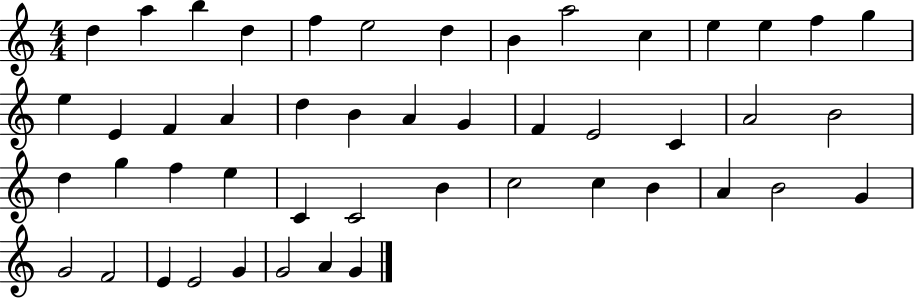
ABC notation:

X:1
T:
M:4/4
L:1/8
K:C
d2 a2 b2 d2 | f2 e4 d2 | B2 a4 c2 | e2 e2 f2 g2 |
e2 E2 F2 A2 | d2 B2 A2 G2 | F2 E4 C2 | A4 B4 |
d2 g2 f2 e2 | C2 C4 B2 | c4 c2 B2 | A2 B4 G2 |
G4 F4 | E2 E4 G2 | G4 A2 G2 |]